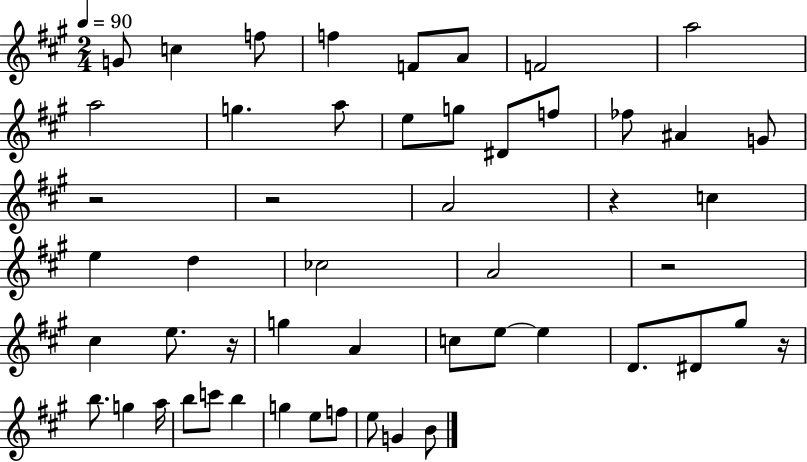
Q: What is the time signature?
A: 2/4